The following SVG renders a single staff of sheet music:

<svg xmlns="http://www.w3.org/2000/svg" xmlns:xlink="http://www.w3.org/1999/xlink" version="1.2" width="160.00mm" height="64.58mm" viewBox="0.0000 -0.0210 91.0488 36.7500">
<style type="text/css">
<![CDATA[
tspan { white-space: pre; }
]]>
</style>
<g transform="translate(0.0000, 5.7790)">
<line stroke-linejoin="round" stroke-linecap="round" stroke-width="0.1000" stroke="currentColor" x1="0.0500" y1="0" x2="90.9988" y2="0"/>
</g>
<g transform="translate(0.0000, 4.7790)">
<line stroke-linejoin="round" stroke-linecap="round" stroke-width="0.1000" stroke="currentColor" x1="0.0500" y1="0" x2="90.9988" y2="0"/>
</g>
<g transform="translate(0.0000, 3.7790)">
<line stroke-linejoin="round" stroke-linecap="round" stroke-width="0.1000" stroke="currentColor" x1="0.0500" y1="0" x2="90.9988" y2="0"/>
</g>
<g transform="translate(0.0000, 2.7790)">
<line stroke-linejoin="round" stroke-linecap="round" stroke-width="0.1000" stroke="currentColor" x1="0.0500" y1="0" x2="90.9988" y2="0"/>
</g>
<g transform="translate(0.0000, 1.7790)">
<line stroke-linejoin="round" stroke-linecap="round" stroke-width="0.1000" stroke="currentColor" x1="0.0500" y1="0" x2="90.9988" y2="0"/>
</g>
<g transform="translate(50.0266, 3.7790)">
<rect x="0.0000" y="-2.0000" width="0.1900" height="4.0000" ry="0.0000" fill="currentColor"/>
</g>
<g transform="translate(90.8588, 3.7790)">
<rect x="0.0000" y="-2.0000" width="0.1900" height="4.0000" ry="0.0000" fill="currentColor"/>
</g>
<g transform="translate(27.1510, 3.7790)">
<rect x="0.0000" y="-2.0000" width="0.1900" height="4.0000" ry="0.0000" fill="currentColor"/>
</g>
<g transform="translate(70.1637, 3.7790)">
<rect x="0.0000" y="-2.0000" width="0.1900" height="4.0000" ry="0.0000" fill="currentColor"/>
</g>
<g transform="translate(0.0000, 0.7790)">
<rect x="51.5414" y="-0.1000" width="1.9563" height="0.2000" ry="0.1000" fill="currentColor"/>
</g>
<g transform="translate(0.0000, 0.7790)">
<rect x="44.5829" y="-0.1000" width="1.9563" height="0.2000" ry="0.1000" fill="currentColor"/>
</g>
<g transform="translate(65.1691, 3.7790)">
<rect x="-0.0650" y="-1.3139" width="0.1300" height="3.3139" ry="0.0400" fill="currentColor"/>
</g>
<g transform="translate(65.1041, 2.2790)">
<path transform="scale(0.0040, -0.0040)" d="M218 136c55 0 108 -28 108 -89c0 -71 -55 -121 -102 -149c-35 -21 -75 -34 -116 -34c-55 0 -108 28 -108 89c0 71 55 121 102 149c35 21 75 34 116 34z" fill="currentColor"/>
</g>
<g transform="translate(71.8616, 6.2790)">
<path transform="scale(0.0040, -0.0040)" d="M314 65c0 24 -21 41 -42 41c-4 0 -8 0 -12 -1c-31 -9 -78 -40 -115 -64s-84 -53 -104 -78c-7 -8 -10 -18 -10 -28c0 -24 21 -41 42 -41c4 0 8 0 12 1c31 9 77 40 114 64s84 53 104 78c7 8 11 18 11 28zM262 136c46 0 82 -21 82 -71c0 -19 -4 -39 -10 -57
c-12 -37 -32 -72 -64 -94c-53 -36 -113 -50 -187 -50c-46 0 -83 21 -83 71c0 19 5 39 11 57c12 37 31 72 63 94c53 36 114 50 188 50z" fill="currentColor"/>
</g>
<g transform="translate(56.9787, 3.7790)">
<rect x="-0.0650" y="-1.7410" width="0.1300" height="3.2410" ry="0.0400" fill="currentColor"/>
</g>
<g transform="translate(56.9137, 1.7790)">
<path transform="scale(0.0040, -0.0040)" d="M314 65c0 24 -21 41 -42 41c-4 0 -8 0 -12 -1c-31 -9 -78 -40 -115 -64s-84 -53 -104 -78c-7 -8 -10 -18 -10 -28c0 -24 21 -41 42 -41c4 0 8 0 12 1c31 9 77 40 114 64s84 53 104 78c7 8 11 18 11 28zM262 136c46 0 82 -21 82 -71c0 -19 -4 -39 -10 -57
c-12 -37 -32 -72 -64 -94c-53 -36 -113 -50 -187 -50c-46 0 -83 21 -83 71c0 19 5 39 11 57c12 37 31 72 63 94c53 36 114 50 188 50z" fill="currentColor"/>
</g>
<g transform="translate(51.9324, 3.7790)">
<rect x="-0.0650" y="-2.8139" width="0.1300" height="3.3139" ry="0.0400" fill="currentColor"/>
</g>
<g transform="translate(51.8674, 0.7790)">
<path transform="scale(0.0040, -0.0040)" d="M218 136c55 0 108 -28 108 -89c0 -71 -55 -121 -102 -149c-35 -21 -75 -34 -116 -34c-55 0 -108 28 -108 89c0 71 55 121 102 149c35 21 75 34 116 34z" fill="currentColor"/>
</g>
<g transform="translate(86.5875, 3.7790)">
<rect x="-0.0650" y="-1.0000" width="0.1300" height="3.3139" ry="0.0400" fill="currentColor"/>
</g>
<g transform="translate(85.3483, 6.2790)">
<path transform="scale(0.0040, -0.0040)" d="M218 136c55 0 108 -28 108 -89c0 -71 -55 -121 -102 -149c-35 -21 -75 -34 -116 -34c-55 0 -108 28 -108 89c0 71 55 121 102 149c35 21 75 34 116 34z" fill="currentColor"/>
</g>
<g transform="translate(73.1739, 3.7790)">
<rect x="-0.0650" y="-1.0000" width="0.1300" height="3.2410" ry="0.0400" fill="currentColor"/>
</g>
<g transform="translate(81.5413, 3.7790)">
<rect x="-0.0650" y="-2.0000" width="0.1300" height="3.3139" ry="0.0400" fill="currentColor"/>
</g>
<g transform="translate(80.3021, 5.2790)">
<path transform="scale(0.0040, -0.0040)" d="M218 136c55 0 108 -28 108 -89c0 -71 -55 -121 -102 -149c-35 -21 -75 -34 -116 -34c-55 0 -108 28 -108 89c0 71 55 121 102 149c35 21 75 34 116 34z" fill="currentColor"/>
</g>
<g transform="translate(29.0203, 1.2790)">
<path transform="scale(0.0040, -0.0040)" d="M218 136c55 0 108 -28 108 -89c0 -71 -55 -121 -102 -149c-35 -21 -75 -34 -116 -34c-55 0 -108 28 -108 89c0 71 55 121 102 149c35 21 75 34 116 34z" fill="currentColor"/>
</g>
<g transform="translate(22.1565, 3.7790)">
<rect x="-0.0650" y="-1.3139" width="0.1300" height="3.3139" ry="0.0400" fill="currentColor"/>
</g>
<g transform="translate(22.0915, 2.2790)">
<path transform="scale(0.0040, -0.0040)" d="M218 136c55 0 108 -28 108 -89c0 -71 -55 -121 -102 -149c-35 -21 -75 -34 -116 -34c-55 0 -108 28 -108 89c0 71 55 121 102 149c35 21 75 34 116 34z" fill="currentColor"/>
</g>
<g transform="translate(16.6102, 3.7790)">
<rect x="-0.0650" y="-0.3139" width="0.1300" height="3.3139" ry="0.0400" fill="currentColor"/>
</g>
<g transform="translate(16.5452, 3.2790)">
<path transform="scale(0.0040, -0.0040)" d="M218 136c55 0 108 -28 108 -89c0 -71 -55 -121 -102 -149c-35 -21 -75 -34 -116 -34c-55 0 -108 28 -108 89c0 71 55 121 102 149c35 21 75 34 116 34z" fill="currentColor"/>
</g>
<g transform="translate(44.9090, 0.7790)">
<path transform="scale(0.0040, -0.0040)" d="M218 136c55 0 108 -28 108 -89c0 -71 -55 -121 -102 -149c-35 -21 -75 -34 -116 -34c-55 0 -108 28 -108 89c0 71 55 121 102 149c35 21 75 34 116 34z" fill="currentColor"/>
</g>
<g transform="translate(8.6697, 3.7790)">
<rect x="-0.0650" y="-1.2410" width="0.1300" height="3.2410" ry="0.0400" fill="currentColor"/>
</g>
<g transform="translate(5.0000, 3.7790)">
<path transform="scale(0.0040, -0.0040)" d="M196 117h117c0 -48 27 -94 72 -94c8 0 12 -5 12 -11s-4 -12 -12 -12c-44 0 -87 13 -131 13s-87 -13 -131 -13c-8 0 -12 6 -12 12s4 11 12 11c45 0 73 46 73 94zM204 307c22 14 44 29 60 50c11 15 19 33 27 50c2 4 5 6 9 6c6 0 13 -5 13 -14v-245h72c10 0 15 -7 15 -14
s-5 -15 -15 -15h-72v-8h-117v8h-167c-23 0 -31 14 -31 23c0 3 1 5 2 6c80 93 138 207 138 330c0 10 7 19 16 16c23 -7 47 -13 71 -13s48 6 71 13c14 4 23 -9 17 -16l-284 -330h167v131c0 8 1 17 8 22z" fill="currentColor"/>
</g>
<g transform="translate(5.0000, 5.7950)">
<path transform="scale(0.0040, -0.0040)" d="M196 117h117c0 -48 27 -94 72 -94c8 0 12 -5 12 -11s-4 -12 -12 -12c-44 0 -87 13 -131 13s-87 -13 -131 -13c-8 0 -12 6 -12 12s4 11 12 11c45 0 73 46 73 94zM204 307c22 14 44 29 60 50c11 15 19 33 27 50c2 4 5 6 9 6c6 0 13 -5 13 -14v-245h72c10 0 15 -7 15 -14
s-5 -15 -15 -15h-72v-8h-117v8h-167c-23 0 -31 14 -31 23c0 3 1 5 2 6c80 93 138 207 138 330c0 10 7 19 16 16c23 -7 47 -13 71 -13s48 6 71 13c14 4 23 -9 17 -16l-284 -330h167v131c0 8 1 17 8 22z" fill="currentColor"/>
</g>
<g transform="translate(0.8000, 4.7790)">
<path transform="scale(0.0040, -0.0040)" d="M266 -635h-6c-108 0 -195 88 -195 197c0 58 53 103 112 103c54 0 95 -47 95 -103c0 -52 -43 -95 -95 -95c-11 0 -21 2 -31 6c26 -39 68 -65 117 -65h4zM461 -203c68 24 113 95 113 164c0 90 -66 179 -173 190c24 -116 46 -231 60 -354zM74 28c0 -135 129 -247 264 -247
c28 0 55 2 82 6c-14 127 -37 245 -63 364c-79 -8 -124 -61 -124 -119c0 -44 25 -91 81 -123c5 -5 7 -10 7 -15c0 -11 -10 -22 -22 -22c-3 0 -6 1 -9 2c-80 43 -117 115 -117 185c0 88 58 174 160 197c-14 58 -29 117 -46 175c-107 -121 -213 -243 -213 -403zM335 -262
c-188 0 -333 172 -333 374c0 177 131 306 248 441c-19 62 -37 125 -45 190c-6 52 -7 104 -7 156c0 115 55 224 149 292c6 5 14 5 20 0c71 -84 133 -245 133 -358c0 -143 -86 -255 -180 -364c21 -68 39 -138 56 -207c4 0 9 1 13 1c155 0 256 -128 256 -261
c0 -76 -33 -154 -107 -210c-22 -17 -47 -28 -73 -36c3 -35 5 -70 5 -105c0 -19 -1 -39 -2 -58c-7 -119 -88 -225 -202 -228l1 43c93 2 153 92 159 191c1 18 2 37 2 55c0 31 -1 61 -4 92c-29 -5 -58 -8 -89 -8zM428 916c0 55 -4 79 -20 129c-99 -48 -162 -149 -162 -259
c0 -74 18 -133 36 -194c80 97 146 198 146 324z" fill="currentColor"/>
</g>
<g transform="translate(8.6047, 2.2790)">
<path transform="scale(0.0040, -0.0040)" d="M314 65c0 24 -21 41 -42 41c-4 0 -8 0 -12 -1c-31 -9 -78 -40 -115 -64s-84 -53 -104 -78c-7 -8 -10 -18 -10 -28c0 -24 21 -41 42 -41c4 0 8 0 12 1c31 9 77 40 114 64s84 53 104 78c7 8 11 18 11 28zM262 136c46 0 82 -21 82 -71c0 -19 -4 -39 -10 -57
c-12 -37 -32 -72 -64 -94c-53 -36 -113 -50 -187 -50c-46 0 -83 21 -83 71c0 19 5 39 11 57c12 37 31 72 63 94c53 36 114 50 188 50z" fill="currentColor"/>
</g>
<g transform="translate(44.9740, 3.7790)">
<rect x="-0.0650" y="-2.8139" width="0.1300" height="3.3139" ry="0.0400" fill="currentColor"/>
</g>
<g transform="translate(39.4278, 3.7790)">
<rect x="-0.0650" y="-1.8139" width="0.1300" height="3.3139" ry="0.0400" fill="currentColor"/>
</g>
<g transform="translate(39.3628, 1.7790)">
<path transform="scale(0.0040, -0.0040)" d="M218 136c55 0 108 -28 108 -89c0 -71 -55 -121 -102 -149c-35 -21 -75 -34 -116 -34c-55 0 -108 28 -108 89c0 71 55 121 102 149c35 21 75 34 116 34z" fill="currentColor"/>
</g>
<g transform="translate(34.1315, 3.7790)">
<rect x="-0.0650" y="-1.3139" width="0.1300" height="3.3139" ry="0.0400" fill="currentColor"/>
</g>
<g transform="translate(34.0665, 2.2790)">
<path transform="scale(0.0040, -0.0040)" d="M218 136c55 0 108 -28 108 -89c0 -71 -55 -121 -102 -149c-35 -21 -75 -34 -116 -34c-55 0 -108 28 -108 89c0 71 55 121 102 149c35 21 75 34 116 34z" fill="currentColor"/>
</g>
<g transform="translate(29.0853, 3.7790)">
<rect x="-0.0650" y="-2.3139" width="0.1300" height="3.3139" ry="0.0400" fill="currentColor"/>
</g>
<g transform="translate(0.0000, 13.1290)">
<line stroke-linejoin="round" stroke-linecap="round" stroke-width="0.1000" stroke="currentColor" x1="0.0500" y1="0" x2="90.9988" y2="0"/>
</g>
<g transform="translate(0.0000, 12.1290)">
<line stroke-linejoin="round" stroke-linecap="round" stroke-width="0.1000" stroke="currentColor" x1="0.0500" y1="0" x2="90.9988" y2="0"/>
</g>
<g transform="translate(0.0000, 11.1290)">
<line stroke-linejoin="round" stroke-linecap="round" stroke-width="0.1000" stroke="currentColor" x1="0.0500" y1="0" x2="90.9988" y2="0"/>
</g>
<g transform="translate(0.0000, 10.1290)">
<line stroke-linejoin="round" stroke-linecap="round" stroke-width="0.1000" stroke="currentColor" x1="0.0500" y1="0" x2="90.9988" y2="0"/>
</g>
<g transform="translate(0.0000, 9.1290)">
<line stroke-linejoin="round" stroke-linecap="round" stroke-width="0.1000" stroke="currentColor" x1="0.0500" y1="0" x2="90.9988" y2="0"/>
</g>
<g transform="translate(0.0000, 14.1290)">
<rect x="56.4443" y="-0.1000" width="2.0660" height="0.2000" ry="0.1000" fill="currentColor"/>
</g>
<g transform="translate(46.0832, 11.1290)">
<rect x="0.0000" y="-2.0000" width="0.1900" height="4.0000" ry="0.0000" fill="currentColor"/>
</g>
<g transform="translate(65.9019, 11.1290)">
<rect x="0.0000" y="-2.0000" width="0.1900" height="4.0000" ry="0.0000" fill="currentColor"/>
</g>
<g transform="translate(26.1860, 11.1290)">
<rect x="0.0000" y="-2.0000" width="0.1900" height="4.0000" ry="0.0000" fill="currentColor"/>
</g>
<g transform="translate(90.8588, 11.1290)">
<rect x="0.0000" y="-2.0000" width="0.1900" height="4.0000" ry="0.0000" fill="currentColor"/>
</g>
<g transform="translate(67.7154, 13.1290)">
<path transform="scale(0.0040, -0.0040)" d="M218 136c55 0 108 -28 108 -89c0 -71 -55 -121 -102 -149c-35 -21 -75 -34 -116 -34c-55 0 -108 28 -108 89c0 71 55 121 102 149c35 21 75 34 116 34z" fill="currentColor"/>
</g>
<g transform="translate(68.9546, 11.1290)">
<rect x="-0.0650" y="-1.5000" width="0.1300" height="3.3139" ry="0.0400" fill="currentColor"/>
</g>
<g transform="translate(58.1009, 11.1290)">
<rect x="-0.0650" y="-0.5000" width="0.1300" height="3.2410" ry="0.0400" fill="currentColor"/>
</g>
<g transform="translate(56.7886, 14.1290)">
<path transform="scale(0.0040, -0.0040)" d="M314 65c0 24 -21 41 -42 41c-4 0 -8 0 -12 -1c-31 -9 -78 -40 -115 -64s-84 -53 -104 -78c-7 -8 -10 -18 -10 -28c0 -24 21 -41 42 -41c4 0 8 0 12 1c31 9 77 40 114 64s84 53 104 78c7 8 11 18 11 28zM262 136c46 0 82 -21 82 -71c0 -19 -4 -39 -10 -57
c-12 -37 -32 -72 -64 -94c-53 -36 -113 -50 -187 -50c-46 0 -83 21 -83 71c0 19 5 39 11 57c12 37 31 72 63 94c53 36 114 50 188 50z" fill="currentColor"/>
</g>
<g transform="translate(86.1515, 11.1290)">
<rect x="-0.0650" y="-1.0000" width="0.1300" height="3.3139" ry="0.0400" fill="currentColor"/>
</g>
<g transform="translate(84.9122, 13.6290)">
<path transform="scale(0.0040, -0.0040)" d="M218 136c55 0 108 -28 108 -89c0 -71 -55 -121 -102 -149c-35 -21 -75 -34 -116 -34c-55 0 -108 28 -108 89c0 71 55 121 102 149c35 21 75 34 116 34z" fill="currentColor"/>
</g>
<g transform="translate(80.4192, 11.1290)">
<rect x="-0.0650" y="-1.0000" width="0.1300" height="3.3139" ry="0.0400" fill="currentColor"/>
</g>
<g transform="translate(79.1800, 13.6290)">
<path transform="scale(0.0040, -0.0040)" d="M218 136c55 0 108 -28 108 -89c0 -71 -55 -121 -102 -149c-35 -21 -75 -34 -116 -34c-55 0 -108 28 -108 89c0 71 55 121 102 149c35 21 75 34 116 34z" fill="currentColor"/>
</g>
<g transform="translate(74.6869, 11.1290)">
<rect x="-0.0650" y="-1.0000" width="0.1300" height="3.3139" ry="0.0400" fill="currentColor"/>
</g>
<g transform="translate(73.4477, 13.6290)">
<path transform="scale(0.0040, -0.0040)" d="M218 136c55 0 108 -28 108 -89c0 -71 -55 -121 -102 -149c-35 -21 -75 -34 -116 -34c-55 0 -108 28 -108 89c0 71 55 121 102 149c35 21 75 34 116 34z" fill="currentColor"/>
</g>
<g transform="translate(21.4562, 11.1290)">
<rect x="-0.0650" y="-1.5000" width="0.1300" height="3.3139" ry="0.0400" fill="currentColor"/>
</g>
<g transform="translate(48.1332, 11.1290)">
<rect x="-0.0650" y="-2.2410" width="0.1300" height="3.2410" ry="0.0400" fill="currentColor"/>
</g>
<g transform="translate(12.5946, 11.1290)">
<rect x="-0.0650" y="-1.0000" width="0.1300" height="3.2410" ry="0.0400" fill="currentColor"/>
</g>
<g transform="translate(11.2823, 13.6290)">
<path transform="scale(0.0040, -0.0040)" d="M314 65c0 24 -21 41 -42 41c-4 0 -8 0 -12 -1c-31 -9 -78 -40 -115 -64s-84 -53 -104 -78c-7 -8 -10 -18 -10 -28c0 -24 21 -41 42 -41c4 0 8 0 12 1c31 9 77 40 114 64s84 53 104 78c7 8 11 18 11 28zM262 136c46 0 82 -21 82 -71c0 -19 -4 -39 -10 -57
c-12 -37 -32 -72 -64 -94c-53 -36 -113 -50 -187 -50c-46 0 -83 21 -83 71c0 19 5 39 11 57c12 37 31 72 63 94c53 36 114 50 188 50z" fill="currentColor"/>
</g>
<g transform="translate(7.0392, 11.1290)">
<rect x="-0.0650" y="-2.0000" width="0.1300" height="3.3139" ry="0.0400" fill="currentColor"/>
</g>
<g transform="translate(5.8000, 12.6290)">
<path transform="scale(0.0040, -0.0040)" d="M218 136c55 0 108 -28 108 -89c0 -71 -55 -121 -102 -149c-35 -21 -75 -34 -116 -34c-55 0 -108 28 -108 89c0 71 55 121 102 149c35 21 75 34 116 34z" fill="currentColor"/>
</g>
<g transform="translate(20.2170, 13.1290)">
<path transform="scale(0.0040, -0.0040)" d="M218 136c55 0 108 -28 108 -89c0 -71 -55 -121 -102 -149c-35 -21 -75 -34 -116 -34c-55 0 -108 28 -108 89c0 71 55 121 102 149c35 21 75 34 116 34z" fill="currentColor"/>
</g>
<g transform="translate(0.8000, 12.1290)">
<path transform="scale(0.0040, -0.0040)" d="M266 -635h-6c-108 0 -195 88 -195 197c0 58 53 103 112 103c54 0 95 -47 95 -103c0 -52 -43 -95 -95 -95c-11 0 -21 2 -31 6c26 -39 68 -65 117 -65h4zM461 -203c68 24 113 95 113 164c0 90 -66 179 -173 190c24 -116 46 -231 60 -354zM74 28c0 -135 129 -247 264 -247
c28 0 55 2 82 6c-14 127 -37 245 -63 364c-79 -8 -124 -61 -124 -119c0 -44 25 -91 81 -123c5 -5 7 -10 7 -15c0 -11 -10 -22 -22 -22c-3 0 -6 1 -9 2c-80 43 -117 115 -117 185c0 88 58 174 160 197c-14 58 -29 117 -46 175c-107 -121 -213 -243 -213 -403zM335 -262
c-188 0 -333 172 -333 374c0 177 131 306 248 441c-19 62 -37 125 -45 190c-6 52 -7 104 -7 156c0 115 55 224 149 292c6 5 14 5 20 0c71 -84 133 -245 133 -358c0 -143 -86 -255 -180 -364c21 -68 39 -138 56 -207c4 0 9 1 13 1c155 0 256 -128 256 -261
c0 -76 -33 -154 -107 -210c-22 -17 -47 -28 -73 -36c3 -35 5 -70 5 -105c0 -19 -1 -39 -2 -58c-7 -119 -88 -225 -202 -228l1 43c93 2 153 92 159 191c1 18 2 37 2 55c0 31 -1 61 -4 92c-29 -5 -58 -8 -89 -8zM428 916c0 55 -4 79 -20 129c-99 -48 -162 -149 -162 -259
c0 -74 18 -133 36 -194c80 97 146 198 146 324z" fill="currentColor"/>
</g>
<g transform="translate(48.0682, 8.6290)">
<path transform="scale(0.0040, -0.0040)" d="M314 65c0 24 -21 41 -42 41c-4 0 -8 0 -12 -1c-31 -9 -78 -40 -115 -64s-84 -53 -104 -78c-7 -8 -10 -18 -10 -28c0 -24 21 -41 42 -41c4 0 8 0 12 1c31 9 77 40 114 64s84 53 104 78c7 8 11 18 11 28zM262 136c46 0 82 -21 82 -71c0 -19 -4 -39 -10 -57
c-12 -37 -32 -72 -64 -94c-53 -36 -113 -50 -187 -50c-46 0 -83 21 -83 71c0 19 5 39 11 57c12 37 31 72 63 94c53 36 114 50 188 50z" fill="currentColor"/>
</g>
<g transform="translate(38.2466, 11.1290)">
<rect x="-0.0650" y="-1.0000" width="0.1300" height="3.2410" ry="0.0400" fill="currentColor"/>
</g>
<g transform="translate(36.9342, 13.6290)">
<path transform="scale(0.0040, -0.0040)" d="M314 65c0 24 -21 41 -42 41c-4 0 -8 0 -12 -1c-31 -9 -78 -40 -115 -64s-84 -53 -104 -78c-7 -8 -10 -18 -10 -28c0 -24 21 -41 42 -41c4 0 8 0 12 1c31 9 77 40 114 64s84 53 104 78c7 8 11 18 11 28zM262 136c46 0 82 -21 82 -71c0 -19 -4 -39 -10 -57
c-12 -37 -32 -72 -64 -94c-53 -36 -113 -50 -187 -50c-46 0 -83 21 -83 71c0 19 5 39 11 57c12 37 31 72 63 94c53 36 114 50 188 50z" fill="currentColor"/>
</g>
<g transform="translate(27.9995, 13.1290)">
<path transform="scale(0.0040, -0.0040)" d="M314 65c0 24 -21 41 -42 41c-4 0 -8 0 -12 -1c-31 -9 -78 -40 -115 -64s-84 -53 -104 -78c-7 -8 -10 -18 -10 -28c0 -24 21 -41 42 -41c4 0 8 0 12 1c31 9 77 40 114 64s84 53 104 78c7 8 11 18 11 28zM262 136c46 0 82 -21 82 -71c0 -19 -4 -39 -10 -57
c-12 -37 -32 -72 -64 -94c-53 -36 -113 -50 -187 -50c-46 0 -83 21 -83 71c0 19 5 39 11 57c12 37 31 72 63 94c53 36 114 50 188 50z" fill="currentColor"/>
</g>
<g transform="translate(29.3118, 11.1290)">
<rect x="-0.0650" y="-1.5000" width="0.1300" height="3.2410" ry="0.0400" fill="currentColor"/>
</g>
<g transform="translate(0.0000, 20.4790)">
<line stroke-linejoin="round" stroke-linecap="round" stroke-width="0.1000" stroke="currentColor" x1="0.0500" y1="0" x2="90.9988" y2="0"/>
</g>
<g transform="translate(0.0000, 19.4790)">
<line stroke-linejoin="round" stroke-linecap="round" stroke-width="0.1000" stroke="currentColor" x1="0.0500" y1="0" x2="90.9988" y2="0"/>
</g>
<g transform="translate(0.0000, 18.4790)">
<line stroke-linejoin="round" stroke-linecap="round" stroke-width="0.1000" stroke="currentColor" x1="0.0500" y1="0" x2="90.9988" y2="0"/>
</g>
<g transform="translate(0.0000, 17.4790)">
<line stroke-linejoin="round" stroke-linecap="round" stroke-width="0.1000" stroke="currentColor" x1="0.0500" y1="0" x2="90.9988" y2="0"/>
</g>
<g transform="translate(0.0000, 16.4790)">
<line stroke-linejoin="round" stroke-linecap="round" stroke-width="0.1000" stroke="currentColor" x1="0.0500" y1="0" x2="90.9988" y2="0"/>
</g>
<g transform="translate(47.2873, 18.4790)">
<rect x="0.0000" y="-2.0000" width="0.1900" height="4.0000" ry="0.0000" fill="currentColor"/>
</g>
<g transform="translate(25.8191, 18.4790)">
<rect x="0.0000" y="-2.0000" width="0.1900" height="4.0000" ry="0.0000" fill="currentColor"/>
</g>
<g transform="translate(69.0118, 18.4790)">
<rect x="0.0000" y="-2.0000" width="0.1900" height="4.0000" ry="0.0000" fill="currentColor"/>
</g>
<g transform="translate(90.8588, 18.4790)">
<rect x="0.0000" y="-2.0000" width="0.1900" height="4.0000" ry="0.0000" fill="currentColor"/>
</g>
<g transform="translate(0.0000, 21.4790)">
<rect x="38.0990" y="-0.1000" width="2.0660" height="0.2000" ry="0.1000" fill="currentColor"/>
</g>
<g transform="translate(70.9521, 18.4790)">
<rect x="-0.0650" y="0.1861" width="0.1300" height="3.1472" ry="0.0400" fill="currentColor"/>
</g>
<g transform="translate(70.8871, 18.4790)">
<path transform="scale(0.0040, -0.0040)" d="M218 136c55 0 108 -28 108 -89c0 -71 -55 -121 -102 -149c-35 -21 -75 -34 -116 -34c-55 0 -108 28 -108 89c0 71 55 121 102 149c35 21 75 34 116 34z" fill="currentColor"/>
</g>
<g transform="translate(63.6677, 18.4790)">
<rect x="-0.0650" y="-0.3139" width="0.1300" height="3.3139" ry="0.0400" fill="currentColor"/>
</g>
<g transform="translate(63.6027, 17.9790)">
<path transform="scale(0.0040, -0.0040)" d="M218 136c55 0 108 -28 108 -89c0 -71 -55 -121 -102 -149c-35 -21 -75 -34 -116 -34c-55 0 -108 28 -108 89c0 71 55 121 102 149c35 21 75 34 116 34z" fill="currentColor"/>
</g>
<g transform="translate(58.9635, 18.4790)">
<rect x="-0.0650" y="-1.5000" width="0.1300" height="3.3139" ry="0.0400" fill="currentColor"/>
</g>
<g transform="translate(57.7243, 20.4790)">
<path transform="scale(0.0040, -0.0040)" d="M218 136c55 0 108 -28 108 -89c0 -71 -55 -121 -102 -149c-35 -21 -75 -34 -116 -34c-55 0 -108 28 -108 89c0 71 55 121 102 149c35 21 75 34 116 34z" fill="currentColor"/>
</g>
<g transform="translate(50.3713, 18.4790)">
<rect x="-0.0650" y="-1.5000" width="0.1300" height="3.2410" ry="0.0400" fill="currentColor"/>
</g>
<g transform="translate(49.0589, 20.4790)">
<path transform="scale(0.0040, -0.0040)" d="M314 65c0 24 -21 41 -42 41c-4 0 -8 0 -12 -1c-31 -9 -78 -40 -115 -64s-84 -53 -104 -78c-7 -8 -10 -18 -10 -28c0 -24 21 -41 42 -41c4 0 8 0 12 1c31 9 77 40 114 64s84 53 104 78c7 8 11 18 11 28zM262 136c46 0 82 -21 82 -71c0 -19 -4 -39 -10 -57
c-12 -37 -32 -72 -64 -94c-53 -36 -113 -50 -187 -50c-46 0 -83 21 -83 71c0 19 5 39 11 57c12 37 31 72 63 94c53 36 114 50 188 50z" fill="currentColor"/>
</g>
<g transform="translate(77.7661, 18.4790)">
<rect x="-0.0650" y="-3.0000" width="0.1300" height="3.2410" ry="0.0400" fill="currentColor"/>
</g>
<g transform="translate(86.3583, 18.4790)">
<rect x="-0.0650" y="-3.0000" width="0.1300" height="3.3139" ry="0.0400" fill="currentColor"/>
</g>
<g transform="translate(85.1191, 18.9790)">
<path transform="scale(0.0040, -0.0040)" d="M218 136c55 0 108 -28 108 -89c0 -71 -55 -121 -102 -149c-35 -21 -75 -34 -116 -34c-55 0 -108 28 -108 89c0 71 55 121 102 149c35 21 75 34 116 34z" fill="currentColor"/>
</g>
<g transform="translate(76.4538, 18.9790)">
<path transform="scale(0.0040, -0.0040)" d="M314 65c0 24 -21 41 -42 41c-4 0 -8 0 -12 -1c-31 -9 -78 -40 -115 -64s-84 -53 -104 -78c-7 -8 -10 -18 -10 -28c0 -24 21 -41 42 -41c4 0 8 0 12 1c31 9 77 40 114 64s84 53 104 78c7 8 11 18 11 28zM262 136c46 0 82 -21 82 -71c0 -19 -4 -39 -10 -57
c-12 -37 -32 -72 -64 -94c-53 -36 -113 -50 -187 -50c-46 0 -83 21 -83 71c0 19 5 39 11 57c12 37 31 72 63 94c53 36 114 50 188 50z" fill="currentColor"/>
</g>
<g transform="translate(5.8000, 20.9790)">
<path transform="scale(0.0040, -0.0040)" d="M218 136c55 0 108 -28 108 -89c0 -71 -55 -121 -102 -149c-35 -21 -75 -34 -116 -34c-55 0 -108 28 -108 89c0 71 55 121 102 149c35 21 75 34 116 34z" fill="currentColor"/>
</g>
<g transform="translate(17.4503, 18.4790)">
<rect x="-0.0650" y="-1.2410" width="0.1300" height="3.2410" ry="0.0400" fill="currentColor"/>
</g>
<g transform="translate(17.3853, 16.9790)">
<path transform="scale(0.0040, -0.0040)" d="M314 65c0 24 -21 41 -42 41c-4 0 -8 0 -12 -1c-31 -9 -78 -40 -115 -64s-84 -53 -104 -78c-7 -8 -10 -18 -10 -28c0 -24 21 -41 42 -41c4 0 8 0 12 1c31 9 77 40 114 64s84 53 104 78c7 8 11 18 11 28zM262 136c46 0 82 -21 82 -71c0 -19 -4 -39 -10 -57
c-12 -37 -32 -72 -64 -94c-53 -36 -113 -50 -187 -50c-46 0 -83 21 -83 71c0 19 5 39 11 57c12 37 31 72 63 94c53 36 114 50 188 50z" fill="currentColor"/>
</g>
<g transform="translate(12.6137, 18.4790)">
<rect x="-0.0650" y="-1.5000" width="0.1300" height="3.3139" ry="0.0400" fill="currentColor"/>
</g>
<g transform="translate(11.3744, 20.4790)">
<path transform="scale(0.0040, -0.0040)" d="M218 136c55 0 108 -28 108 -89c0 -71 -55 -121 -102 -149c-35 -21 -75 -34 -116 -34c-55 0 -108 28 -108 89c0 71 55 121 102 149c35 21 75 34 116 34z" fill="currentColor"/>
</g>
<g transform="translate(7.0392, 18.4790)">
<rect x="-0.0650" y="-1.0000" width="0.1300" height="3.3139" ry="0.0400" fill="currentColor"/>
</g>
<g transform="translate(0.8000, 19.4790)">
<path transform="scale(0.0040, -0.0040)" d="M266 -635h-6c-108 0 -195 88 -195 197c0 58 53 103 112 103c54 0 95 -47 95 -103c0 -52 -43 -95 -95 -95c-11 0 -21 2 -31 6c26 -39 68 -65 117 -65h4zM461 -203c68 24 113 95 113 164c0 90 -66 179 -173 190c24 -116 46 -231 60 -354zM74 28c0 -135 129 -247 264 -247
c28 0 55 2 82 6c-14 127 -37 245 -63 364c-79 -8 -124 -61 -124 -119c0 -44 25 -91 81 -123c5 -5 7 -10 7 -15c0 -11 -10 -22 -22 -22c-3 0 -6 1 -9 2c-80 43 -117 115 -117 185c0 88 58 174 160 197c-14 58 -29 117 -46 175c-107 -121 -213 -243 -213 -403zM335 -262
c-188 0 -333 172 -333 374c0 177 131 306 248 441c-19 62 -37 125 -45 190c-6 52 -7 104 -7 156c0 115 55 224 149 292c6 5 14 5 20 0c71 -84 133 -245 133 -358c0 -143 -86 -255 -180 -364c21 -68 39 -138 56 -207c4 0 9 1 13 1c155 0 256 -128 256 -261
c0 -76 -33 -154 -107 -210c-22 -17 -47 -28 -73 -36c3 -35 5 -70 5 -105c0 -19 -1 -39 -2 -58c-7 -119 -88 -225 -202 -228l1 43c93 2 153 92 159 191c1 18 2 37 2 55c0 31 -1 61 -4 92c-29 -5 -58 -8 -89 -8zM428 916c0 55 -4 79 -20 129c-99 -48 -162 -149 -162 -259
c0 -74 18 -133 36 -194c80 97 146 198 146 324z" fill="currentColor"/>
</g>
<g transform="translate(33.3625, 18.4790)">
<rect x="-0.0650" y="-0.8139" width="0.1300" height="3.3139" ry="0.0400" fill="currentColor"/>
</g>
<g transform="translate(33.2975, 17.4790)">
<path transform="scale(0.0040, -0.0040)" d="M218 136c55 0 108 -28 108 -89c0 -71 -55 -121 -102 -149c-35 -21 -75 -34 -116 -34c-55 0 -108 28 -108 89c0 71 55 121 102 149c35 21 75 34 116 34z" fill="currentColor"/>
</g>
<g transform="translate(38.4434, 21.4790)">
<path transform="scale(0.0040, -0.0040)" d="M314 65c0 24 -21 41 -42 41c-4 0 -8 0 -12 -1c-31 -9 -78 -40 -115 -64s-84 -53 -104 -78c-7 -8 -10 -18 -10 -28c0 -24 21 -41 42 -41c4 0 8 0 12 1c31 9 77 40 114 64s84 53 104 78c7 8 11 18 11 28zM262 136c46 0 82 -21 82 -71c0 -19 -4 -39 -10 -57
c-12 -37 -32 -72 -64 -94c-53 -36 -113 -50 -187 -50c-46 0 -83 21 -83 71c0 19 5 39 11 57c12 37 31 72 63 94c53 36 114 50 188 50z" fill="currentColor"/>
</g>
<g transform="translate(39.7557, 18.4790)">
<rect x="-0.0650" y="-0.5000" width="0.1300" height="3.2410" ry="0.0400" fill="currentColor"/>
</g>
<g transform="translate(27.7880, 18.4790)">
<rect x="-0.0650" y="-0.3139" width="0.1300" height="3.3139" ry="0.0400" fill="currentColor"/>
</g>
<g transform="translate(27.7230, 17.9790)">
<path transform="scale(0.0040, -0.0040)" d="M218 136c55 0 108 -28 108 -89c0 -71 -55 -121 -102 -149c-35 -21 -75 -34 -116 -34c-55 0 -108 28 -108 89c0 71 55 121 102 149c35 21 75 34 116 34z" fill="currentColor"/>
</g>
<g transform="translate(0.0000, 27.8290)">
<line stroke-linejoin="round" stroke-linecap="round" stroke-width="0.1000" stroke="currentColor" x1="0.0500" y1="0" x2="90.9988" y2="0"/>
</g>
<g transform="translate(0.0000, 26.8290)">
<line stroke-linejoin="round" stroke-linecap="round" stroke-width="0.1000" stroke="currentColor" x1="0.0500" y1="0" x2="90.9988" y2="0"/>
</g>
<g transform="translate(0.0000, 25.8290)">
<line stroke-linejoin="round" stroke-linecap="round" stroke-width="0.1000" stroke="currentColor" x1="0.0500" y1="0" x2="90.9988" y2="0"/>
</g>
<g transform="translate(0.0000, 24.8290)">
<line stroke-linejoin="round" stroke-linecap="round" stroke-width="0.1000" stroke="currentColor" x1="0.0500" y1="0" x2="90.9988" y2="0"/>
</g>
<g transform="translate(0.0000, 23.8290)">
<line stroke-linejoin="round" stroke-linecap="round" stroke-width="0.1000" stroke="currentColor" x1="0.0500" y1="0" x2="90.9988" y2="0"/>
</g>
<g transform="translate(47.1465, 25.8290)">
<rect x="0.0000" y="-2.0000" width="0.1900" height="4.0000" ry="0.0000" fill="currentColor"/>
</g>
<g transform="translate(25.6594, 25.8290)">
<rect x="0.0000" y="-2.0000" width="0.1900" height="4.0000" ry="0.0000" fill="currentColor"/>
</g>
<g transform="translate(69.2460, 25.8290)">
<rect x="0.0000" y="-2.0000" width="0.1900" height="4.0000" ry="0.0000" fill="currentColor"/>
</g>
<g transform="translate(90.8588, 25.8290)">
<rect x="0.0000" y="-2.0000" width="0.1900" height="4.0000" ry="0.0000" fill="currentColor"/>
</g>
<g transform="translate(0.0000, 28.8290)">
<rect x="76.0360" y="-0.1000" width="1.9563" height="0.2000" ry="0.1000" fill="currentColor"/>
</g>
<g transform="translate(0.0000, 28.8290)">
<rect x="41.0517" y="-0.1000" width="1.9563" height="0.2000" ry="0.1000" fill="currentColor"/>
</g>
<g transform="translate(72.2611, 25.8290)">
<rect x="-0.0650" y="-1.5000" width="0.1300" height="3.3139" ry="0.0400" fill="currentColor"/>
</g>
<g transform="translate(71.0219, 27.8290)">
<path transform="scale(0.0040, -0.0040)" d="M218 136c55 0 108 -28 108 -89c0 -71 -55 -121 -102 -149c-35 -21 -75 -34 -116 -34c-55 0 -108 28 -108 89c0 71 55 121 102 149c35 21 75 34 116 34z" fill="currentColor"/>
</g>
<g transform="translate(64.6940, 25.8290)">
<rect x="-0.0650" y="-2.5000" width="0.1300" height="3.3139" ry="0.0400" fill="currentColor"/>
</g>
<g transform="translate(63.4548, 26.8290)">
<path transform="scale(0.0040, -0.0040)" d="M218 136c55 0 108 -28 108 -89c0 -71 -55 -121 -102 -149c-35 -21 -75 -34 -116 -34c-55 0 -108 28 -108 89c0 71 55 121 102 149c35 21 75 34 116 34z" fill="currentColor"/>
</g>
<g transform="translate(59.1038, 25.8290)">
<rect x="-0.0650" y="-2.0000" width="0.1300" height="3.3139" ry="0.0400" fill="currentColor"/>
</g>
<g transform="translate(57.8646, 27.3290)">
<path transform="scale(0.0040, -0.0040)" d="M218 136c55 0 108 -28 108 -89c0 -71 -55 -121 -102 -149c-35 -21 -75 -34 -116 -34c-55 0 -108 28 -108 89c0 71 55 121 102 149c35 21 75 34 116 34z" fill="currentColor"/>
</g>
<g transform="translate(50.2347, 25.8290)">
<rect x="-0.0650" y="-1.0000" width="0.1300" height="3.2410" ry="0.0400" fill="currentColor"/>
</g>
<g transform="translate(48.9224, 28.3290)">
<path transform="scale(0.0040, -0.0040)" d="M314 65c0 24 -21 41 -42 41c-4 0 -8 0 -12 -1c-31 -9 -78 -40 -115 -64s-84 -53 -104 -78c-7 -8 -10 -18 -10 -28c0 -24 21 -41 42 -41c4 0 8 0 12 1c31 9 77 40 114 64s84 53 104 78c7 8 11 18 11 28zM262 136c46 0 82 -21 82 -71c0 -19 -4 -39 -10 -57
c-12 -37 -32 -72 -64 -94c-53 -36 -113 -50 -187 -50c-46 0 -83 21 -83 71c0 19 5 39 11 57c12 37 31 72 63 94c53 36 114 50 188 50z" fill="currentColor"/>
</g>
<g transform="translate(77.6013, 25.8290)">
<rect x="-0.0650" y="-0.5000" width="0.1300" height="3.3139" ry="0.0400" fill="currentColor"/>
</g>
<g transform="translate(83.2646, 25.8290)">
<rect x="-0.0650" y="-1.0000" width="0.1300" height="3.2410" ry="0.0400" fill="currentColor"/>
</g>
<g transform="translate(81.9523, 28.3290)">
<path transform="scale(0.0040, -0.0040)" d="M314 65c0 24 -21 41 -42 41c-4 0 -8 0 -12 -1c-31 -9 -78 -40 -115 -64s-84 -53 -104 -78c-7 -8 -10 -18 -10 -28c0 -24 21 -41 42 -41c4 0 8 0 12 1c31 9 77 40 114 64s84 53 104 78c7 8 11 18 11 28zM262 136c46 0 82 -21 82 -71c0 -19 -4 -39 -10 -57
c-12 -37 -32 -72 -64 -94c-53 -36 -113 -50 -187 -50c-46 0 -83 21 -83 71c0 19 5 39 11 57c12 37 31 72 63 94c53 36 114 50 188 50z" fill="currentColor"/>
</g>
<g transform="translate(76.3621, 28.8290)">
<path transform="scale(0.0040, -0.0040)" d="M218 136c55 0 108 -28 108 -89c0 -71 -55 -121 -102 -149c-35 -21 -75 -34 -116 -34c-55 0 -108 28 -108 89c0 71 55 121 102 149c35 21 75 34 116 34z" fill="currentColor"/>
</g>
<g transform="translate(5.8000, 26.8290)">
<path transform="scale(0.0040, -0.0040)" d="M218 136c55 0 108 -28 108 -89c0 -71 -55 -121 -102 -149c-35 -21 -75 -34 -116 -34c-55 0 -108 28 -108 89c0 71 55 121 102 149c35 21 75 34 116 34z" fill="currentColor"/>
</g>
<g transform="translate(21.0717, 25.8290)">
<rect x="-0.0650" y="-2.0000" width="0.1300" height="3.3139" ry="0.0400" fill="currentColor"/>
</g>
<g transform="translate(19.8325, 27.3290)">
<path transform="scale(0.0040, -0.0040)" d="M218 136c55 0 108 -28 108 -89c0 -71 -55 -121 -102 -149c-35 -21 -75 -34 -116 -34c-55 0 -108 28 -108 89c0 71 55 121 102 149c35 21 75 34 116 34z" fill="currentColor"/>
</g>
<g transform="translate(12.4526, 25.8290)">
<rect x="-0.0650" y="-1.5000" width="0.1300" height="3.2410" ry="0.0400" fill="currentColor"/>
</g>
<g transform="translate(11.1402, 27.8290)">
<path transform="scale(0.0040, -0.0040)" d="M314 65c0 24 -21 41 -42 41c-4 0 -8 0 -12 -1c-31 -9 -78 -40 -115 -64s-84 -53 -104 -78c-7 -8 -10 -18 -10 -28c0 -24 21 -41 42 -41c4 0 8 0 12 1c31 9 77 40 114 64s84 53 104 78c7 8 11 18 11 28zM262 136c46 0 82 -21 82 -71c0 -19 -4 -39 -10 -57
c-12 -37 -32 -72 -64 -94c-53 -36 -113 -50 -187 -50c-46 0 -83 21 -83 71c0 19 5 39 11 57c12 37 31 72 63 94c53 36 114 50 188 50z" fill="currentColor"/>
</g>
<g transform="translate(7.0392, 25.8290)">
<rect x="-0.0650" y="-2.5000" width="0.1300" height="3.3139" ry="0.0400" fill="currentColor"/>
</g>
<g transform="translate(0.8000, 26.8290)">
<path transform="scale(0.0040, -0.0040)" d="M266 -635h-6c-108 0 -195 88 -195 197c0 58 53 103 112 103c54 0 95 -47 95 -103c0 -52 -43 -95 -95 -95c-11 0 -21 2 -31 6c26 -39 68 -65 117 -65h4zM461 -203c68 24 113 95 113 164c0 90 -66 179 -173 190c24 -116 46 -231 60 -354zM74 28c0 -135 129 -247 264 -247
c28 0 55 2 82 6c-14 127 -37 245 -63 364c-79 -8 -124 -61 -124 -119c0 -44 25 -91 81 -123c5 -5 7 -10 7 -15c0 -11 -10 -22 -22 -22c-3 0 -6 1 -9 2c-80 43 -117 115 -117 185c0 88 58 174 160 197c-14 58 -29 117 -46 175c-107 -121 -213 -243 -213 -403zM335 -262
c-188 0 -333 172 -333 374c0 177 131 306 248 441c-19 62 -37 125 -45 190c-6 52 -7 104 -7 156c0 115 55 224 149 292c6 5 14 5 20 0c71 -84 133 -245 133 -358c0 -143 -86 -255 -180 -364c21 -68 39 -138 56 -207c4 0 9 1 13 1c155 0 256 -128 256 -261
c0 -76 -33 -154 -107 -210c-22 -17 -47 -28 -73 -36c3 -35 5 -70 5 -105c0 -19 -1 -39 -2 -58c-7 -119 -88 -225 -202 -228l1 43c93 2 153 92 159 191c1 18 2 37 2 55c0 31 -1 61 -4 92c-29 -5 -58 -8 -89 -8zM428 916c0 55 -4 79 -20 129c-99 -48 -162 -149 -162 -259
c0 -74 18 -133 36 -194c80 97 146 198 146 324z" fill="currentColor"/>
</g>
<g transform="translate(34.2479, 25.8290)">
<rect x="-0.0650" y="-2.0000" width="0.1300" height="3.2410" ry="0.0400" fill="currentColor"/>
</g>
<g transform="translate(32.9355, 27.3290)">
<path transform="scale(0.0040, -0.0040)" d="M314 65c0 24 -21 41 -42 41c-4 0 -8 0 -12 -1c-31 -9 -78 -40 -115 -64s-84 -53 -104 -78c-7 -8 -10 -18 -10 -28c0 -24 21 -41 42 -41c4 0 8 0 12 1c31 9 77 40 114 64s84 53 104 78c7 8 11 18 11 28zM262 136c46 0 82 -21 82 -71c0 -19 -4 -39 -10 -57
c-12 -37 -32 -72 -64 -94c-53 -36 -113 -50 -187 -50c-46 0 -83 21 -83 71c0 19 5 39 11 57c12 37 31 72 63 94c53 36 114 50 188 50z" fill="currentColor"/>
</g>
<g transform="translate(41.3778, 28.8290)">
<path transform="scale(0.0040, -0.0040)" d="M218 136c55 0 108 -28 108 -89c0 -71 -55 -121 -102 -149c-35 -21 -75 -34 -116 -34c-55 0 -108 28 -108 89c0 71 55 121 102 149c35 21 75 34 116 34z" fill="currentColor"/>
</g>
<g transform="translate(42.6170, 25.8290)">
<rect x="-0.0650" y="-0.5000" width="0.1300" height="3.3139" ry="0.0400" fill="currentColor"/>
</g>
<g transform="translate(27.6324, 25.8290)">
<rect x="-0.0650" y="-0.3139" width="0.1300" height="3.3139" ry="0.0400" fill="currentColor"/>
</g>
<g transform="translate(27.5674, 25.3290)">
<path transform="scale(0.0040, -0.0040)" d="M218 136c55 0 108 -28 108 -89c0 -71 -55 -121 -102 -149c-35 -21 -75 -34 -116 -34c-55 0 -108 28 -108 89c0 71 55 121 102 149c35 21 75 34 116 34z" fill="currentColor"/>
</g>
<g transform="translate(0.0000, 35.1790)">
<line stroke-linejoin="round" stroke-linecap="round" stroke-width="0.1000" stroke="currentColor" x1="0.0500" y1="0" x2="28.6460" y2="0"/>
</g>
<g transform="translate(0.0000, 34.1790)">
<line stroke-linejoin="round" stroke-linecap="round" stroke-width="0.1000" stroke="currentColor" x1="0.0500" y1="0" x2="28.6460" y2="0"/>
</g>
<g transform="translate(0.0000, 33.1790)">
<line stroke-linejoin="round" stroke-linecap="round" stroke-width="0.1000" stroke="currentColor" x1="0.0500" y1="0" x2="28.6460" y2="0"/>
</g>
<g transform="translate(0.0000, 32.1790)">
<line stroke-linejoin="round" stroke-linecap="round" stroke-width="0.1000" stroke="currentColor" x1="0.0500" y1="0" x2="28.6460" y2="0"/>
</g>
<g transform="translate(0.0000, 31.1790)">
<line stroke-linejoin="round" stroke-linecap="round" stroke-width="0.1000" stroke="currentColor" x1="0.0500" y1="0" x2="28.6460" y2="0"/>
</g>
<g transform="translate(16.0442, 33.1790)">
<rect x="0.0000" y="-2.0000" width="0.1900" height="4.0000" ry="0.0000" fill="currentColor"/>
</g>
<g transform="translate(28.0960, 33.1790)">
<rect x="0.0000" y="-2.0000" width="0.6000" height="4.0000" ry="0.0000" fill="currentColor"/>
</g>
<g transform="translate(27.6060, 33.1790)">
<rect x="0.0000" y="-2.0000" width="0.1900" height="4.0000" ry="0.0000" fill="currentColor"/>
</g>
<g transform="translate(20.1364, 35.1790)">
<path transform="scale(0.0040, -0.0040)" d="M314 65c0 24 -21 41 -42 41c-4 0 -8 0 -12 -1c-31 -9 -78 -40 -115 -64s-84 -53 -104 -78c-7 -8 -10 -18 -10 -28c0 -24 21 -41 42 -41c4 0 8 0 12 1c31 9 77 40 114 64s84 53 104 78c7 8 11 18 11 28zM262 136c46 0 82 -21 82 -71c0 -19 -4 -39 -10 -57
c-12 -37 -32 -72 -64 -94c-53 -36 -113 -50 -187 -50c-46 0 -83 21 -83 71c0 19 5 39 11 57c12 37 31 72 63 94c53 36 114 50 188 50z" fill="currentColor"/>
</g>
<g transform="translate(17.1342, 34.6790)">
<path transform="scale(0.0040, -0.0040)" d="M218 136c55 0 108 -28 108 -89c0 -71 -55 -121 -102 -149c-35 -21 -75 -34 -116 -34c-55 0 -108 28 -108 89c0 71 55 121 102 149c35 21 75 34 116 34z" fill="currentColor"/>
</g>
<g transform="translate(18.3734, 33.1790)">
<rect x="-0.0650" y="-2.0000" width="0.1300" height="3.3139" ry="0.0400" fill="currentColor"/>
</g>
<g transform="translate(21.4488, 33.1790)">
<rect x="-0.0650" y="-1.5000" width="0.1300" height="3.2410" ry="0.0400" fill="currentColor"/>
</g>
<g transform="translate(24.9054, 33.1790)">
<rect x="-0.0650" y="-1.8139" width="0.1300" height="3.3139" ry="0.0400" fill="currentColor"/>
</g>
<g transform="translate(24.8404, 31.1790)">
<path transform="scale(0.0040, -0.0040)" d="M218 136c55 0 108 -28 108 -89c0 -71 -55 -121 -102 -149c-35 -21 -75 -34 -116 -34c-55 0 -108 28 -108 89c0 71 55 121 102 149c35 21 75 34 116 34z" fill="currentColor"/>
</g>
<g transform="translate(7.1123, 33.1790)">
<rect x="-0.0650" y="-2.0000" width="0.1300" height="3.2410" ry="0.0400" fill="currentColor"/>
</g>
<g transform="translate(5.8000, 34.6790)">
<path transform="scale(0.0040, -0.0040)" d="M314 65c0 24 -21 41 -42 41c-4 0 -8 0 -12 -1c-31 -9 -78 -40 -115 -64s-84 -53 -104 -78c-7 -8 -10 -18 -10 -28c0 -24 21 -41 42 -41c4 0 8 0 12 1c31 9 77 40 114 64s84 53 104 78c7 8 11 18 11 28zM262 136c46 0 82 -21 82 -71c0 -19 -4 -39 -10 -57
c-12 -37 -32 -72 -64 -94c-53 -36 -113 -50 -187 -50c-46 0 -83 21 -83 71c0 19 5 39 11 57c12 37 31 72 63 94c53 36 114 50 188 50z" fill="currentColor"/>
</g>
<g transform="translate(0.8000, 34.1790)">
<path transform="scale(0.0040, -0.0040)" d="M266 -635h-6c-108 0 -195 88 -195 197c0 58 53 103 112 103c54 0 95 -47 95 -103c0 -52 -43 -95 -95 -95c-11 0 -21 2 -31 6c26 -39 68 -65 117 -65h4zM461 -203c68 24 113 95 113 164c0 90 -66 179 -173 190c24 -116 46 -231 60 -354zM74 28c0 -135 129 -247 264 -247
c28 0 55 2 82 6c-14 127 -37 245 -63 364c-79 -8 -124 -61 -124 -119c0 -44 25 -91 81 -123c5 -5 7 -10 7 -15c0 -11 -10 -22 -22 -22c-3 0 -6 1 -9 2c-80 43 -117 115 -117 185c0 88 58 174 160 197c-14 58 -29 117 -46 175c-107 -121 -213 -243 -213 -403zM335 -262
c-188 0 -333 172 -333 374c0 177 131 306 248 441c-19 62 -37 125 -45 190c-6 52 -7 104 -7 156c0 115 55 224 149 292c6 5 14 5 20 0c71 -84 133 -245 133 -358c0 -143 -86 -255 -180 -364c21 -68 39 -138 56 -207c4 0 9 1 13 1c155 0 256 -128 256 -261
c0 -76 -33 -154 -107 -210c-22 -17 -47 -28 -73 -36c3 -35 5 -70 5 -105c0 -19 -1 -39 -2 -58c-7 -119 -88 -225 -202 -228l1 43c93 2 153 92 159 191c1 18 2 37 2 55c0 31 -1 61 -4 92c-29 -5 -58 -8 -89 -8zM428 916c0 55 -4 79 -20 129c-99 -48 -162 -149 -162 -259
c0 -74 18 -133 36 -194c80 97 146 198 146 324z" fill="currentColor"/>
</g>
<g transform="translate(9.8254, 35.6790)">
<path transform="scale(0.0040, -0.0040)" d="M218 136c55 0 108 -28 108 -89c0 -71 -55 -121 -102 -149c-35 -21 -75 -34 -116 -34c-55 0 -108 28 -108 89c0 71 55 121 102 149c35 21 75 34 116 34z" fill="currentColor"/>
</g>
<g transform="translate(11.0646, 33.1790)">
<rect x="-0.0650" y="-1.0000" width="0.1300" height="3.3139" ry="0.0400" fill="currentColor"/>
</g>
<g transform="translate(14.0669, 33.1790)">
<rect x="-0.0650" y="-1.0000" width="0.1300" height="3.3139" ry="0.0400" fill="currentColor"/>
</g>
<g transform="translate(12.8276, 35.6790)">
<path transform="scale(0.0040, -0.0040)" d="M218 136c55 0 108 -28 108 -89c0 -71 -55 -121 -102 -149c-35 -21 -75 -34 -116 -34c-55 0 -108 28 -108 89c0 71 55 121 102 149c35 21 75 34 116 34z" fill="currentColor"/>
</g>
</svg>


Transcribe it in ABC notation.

X:1
T:
M:4/4
L:1/8
K:C
e4 c2 e2 | g2 e2 f2 a2 | a2 f4 e2 | D4 F2 D2 |
F2 D4 E2 | E4 D4 | g4 C4 | E2 D2 D2 D2 |
D2 E2 e4 | c2 d2 C4 | E4 E2 c2 | B2 A4 A2 |
G2 E4 F2 | c2 F4 C2 | D4 F2 G2 | E2 C2 D4 |
F4 D2 D2 | F2 E4 f2 |]